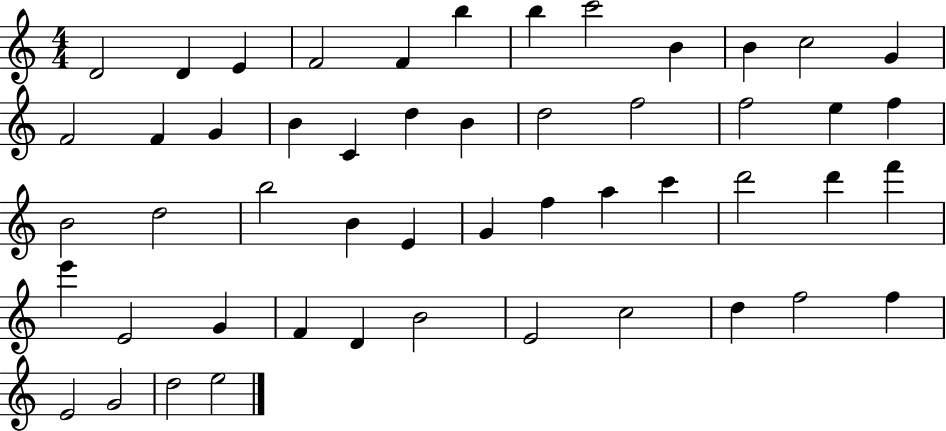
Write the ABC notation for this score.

X:1
T:
M:4/4
L:1/8
K:C
D4 D2 E2 | F4 F2 b2 | b2 c'4 B2 | B2 c4 G2 |
F4 F2 G2 | B2 C2 d2 B2 | d4 f4 | f4 e2 f2 |
B4 d4 | b4 B2 E2 | G2 f2 a2 c'2 | d'4 d'2 f'2 |
e'2 E4 G2 | F2 D2 B4 | E4 c4 | d2 f4 f2 |
E4 G4 | d4 e4 |]